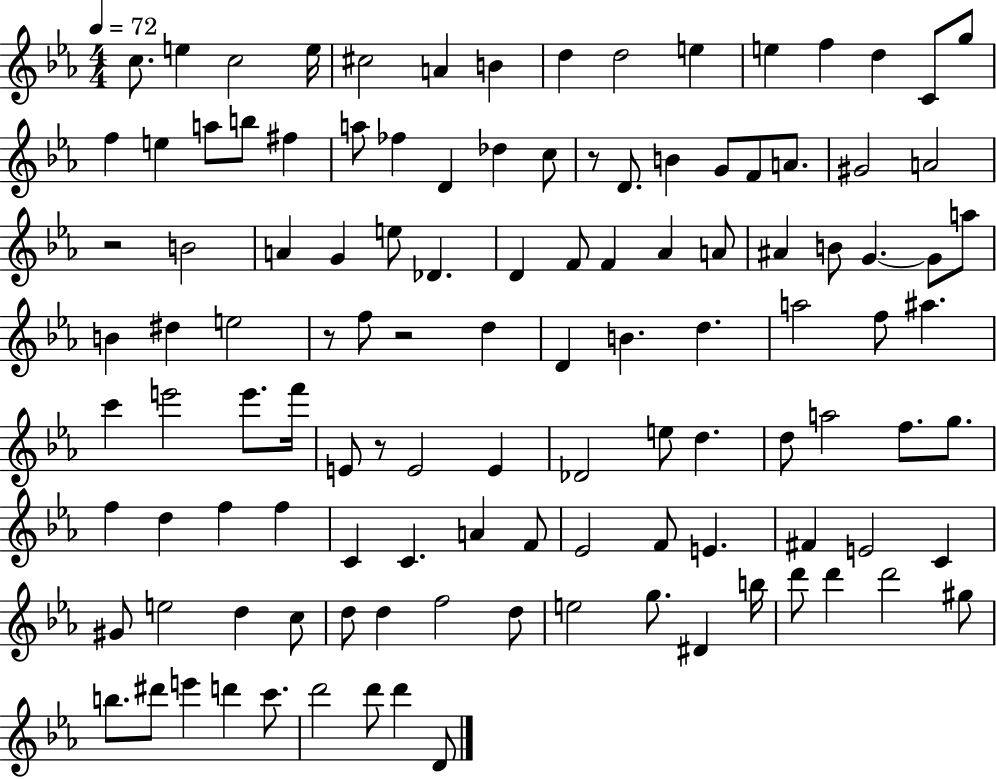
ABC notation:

X:1
T:
M:4/4
L:1/8
Q:1/4=72
K:Eb
c3/2 =e2 c4 =e/2 | ^c4 =A2 =B2 | d2 d4 =e2 | =e2 f2 d2 C g |
f2 =e2 =a =b ^f2 | =a _f2 D2 _d2 c | z D3/2 =B2 G F =A3/2 | ^G4 =A4 |
z4 =B4 | =A2 G2 =e _D3 | D2 F F2 A2 =A | ^A2 =B G3- G =a |
=B2 ^d2 =e4 | z f z4 d2 | D2 =B3 d3 | =a4 f ^a3 |
c'2 =e'4 =e'3/2 f'/2 | =E z =E4 =E2 | _D4 =e =d3 | d =a4 f3/2 g3/2 |
f2 d2 f2 f2 | C2 C3 =A2 F | E4 F =E3 | ^F2 =E4 C2 |
^G =e4 d2 c | d d2 f4 d | =e4 g3/2 ^D2 =b/2 | d' d'2 d'4 ^g |
=b3/2 ^d' =e'2 =d'2 c'3/2 | d'4 d' d'2 D |]